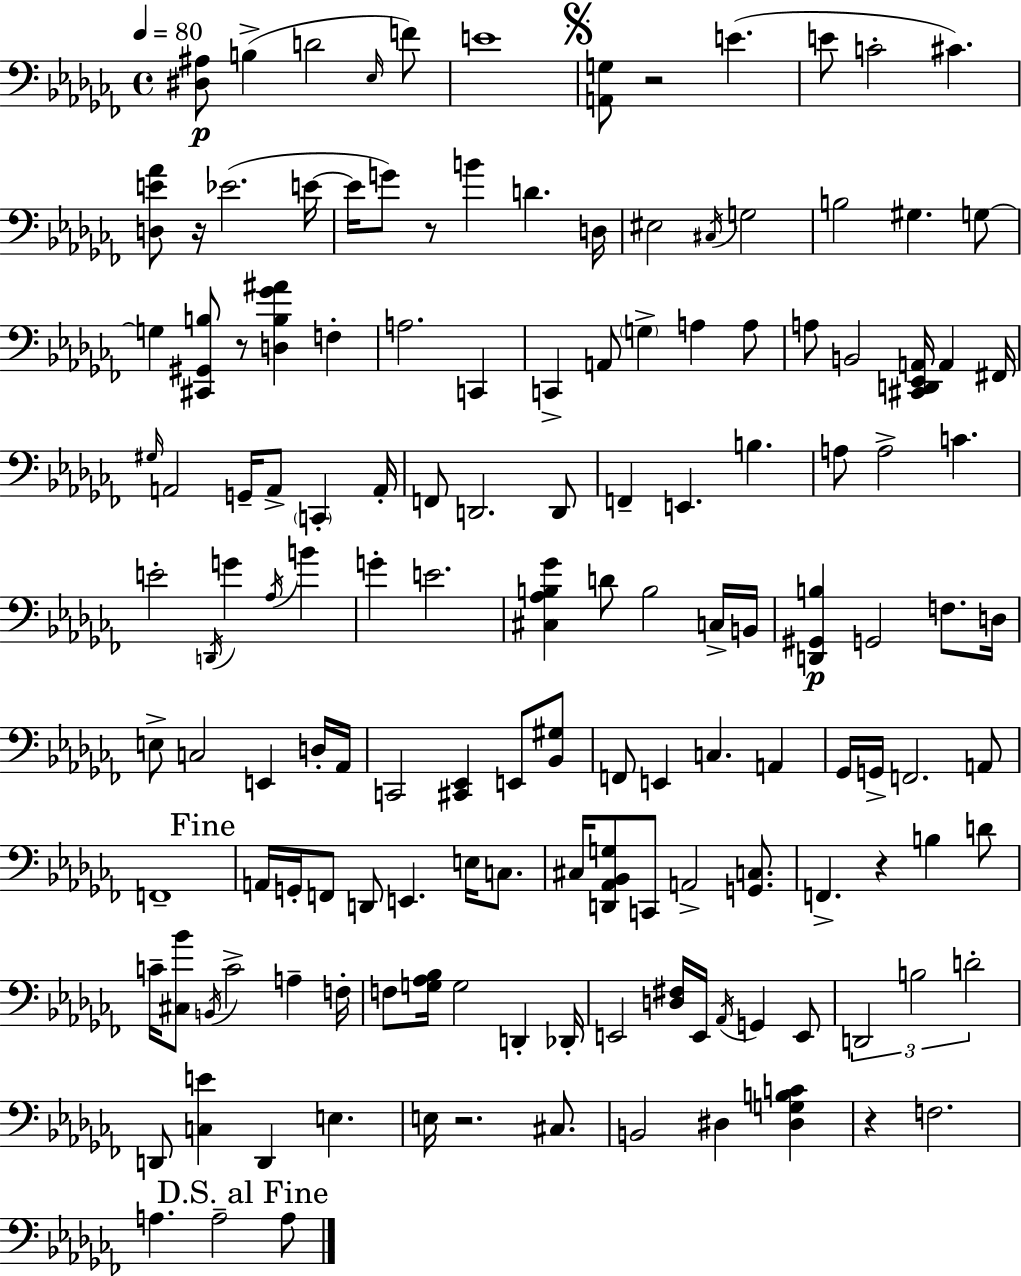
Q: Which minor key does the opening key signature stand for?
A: Ab minor